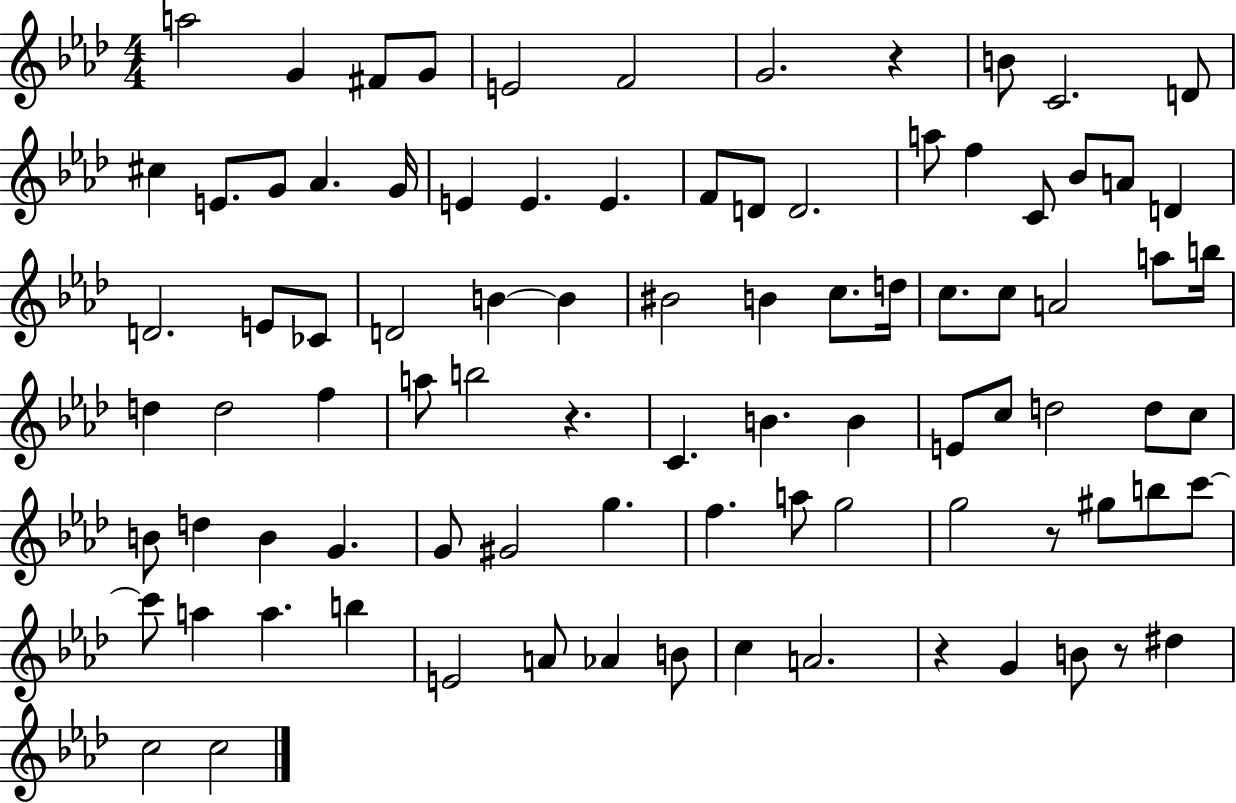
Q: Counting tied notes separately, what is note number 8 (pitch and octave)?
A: B4